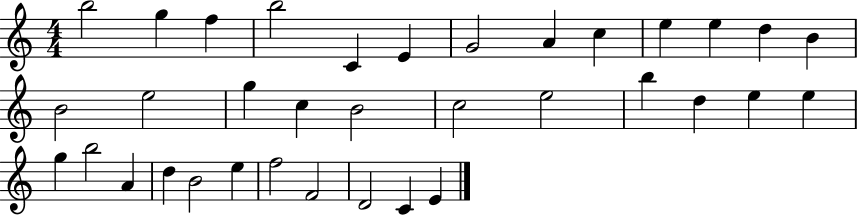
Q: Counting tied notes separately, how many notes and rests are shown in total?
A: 35